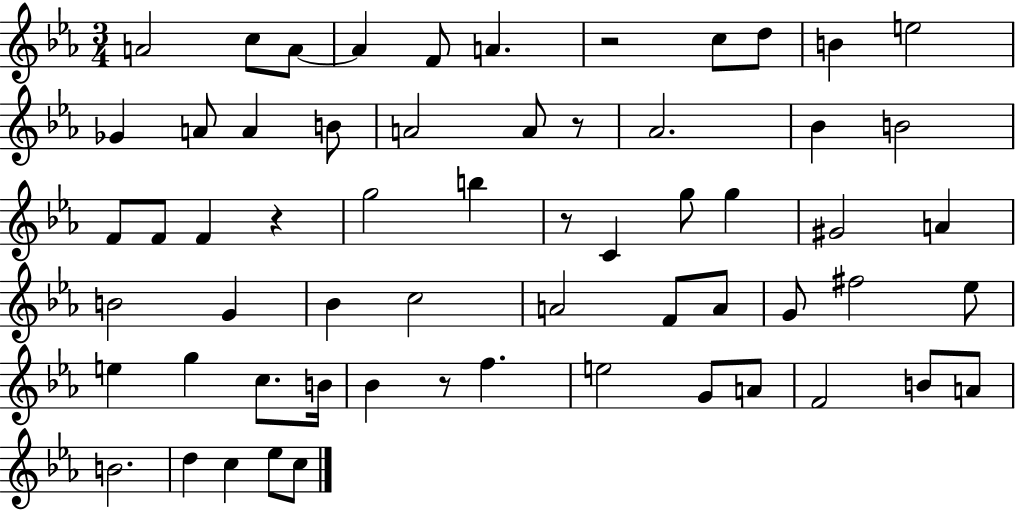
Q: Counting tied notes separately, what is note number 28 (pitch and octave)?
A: G#4